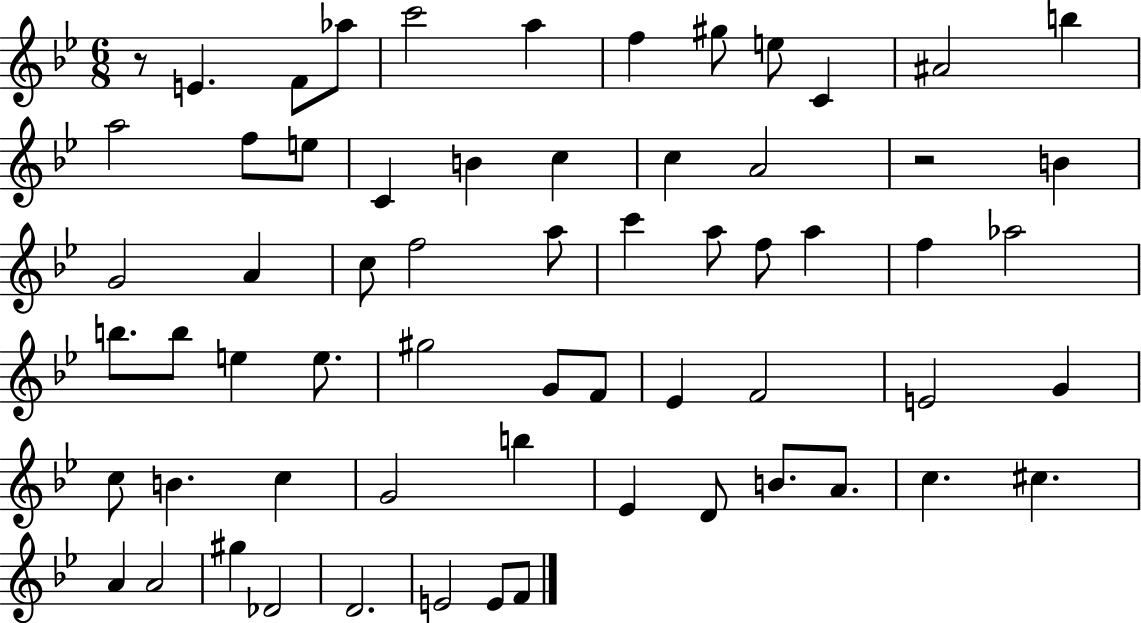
{
  \clef treble
  \numericTimeSignature
  \time 6/8
  \key bes \major
  r8 e'4. f'8 aes''8 | c'''2 a''4 | f''4 gis''8 e''8 c'4 | ais'2 b''4 | \break a''2 f''8 e''8 | c'4 b'4 c''4 | c''4 a'2 | r2 b'4 | \break g'2 a'4 | c''8 f''2 a''8 | c'''4 a''8 f''8 a''4 | f''4 aes''2 | \break b''8. b''8 e''4 e''8. | gis''2 g'8 f'8 | ees'4 f'2 | e'2 g'4 | \break c''8 b'4. c''4 | g'2 b''4 | ees'4 d'8 b'8. a'8. | c''4. cis''4. | \break a'4 a'2 | gis''4 des'2 | d'2. | e'2 e'8 f'8 | \break \bar "|."
}